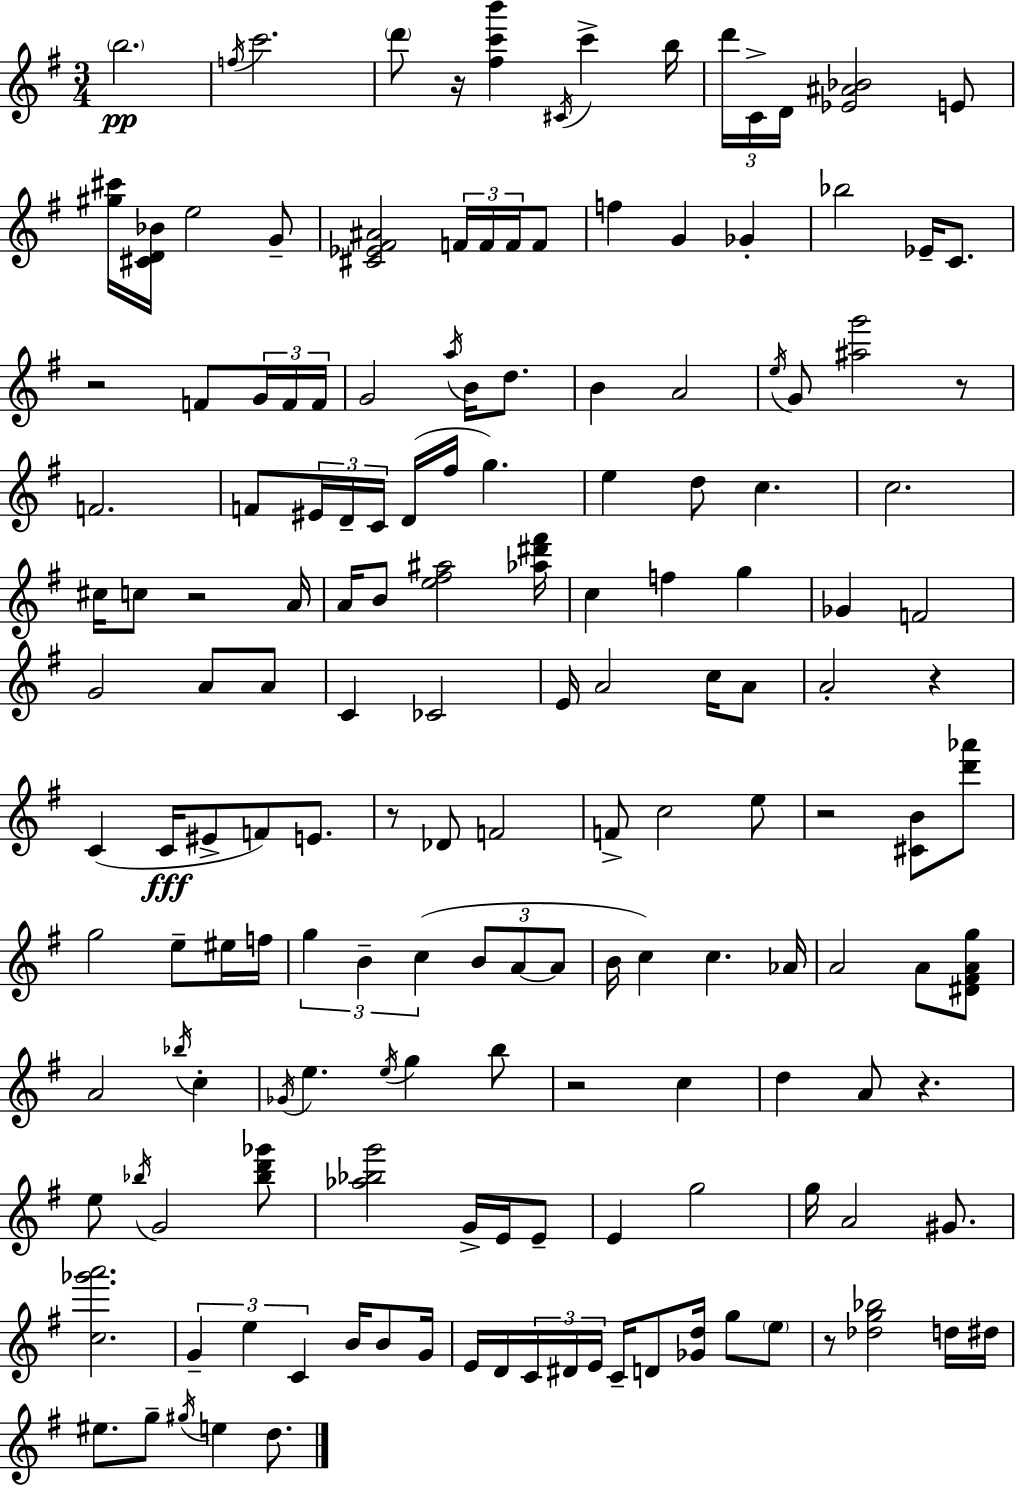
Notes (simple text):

B5/h. {F5/s} C6/h. D6/e R/s [F#5,C6,B6]/q {C#4/s} C6/q B5/s 3(D6/s C4/s D4/s) [Eb4,A#4,Bb4]/h E4/e [G#5,C#6]/s [C#4,D4,Bb4]/s E5/h G4/e [C#4,Eb4,F#4,A#4]/h 3(F4/s F4/s F4/s) F4/e F5/q G4/q Gb4/q Bb5/h Eb4/s C4/e. R/h F4/e 3(G4/s F4/s F4/s) G4/h {A5/s} B4/s D5/e. B4/q A4/h {E5/s} G4/e [A#5,G6]/h R/e F4/h. F4/e 3(E#4/s D4/s C4/s) D4/s F#5/s G5/q. E5/q D5/e C5/q. C5/h. C#5/s C5/e R/h A4/s A4/s B4/e [E5,F#5,A#5]/h [Ab5,D#6,F#6]/s C5/q F5/q G5/q Gb4/q F4/h G4/h A4/e A4/e C4/q Cb4/h E4/s A4/h C5/s A4/e A4/h R/q C4/q C4/s E#4/e F4/e E4/e. R/e Db4/e F4/h F4/e C5/h E5/e R/h [C#4,B4]/e [D6,Ab6]/e G5/h E5/e E#5/s F5/s 3(G5/q B4/q C5/q) 3(B4/e A4/e A4/e) B4/s C5/q C5/q. Ab4/s A4/h A4/e [D#4,F#4,A4,G5]/e A4/h {Bb5/s} C5/q {Gb4/s} E5/q. {E5/s} G5/q B5/e R/h C5/q D5/q A4/e R/q. E5/e {Bb5/s} G4/h [Bb5,D6,Gb6]/e [Ab5,Bb5,G6]/h G4/s E4/s E4/e E4/q G5/h G5/s A4/h G#4/e. [C5,Gb6,A6]/h. 3(G4/q E5/q C4/q) B4/s B4/e G4/s E4/s D4/s 3(C4/s D#4/s E4/s) C4/s D4/e [Gb4,D5]/s G5/e E5/e R/e [Db5,G5,Bb5]/h D5/s D#5/s E#5/e. G5/e {G#5/s} E5/q D5/e.